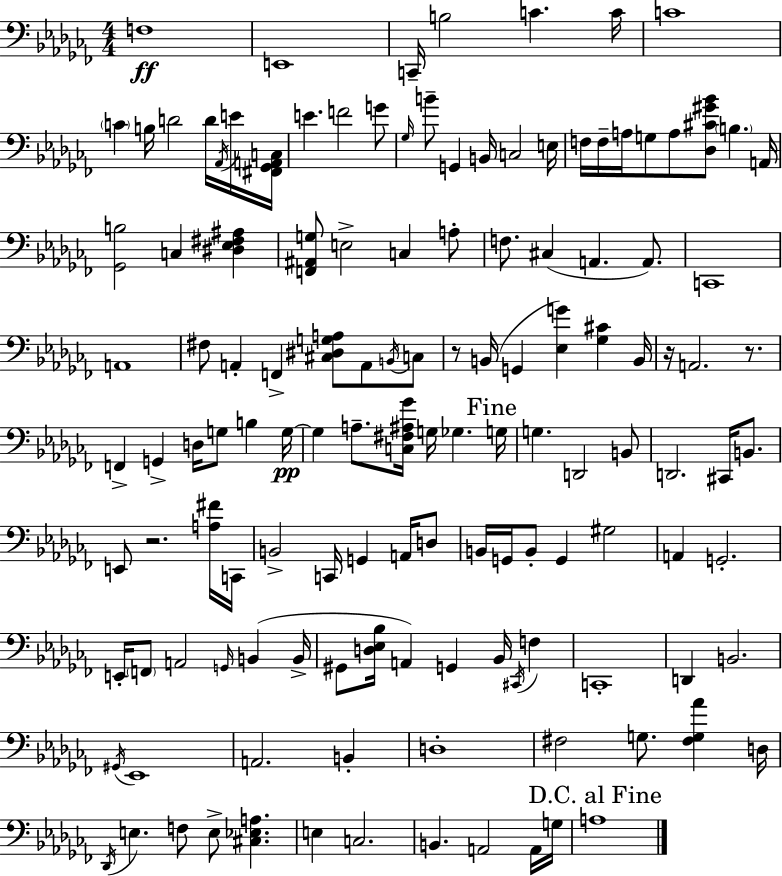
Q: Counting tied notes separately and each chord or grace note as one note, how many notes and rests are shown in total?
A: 131